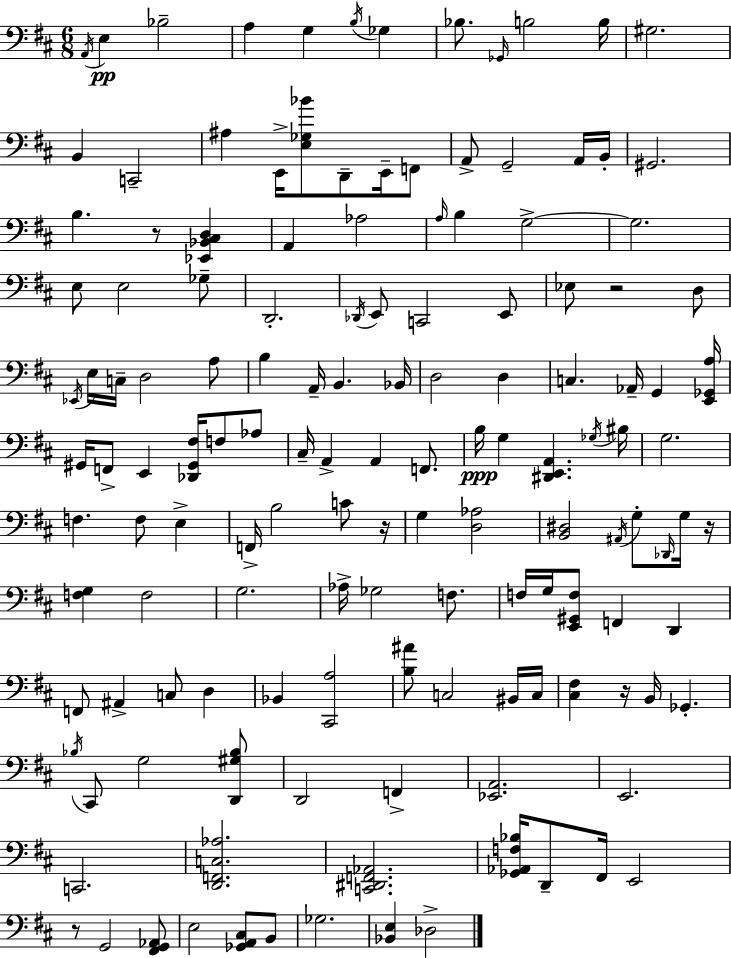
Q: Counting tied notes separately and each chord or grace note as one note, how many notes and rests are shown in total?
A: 140